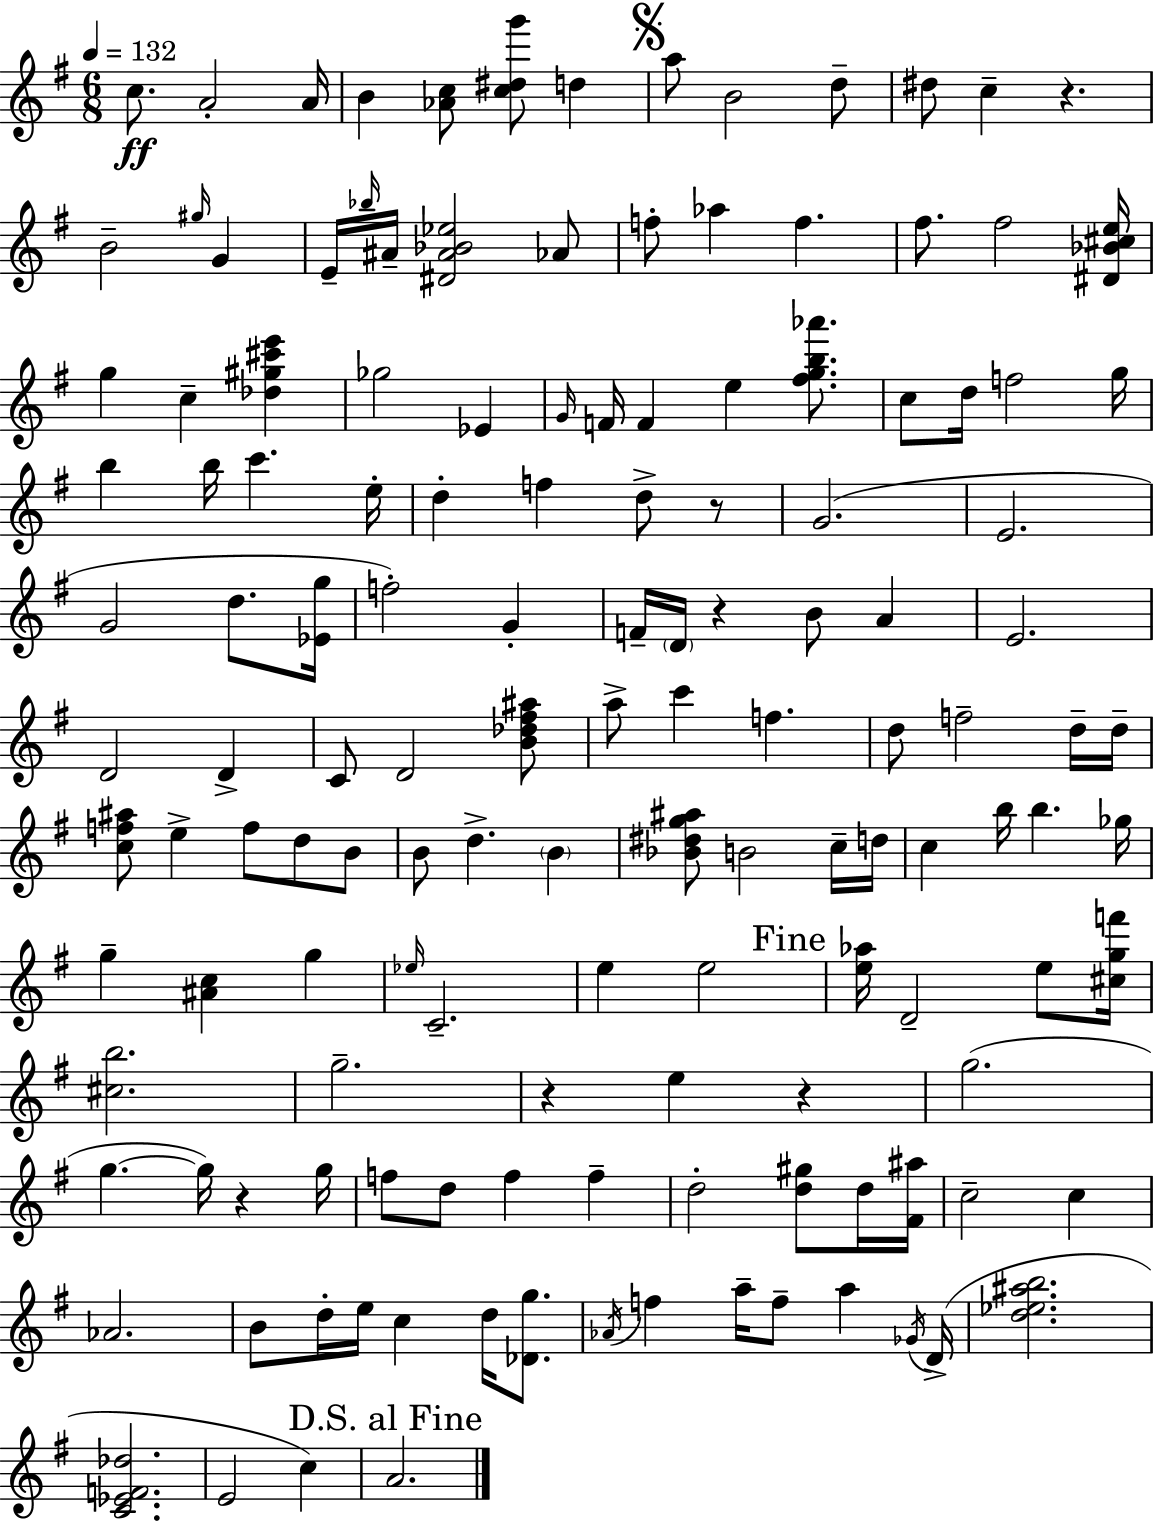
C5/e. A4/h A4/s B4/q [Ab4,C5]/e [C5,D#5,G6]/e D5/q A5/e B4/h D5/e D#5/e C5/q R/q. B4/h {G#5/s} G4/q E4/s {Bb5/s} A#4/s [D#4,A#4,Bb4,Eb5]/h Ab4/e F5/e Ab5/q F5/q. F#5/e. F#5/h [D#4,Bb4,C#5,E5]/s G5/q C5/q [Db5,G#5,C#6,E6]/q Gb5/h Eb4/q {G4/s} F4/s F4/q E5/q [F#5,G5,B5,Ab6]/e. C5/e D5/s F5/h G5/s B5/q B5/s C6/q. E5/s D5/q F5/q D5/e R/e G4/h. E4/h. G4/h D5/e. [Eb4,G5]/s F5/h G4/q F4/s D4/s R/q B4/e A4/q E4/h. D4/h D4/q C4/e D4/h [B4,Db5,F#5,A#5]/e A5/e C6/q F5/q. D5/e F5/h D5/s D5/s [C5,F5,A#5]/e E5/q F5/e D5/e B4/e B4/e D5/q. B4/q [Bb4,D#5,G5,A#5]/e B4/h C5/s D5/s C5/q B5/s B5/q. Gb5/s G5/q [A#4,C5]/q G5/q {Eb5/s} C4/h. E5/q E5/h [E5,Ab5]/s D4/h E5/e [C#5,G5,F6]/s [C#5,B5]/h. G5/h. R/q E5/q R/q G5/h. G5/q. G5/s R/q G5/s F5/e D5/e F5/q F5/q D5/h [D5,G#5]/e D5/s [F#4,A#5]/s C5/h C5/q Ab4/h. B4/e D5/s E5/s C5/q D5/s [Db4,G5]/e. {Ab4/s} F5/q A5/s F5/e A5/q {Gb4/s} D4/s [D5,Eb5,A#5,B5]/h. [C4,Eb4,F4,Db5]/h. E4/h C5/q A4/h.